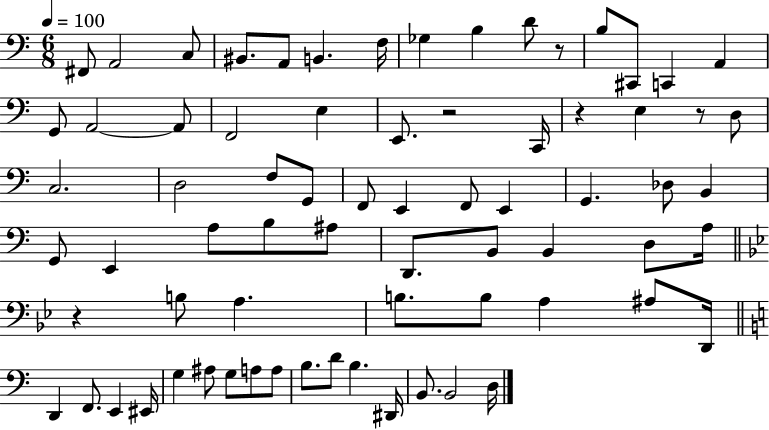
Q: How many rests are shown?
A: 5